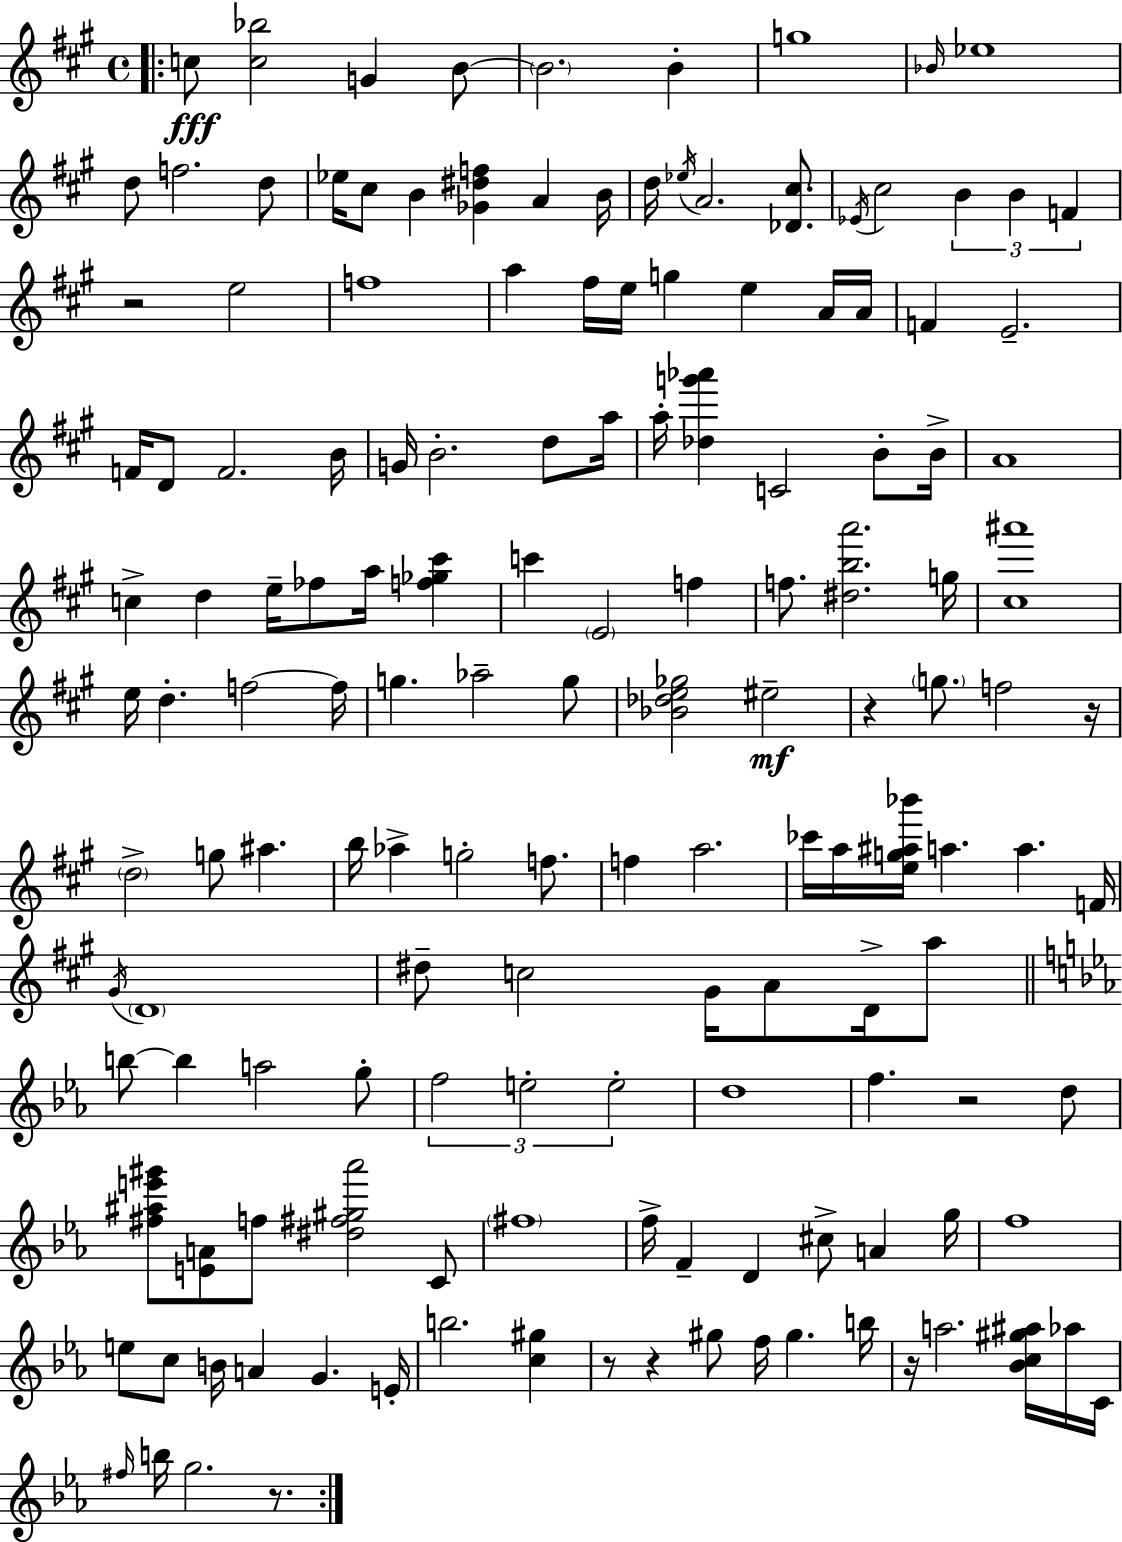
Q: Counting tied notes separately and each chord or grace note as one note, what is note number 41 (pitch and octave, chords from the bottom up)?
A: F4